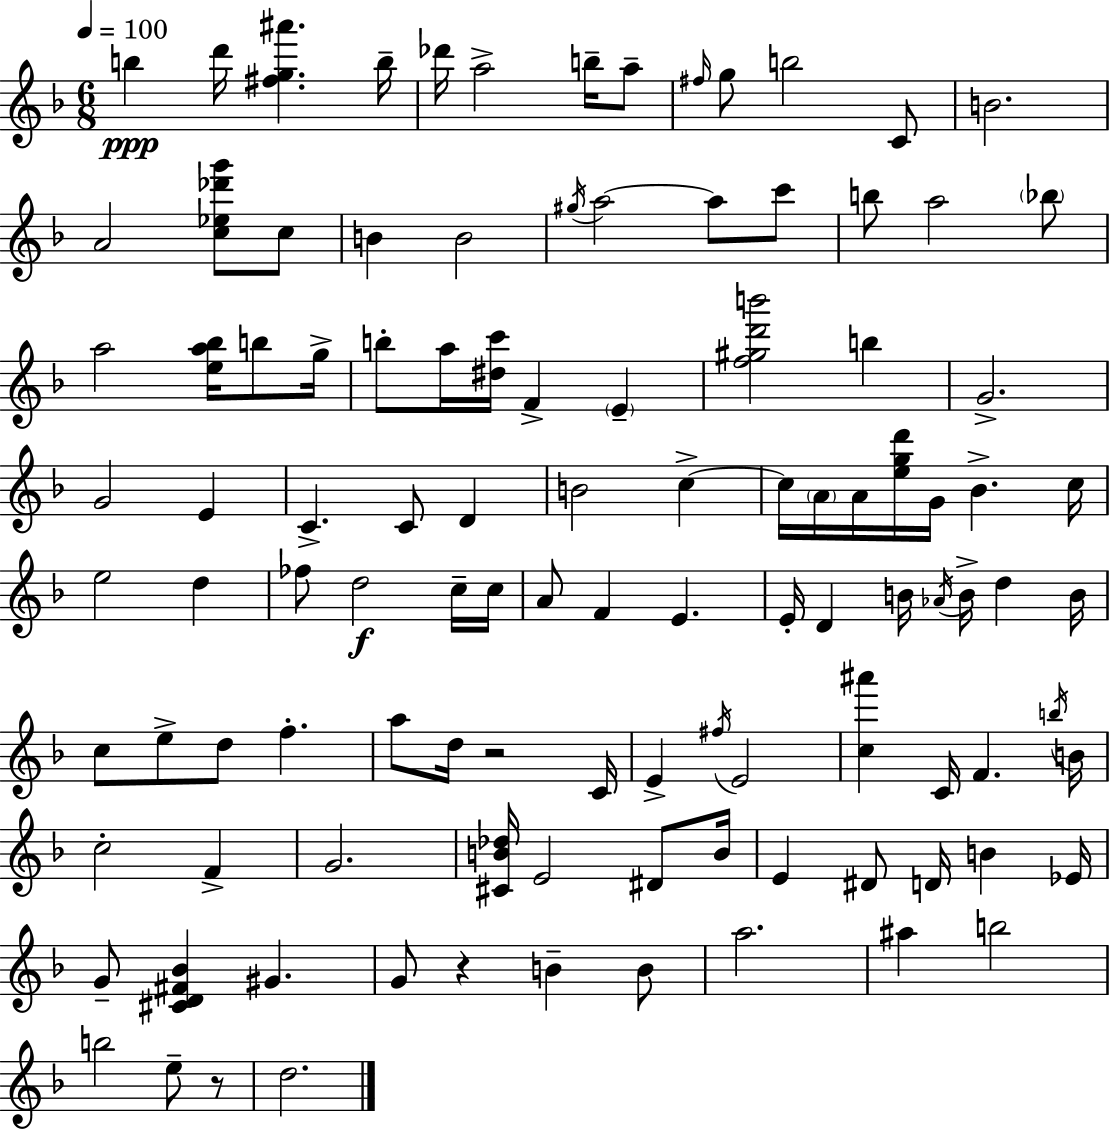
B5/q D6/s [F#5,G5,A#6]/q. B5/s Db6/s A5/h B5/s A5/e {F#5/s} G5/e B5/h C4/e B4/h. A4/h [C5,Eb5,Db6,G6]/e C5/e B4/q B4/h {G#5/s} A5/h A5/e C6/e B5/e A5/h Bb5/e A5/h [E5,A5,Bb5]/s B5/e G5/s B5/e A5/s [D#5,C6]/s F4/q E4/q [F5,G#5,D6,B6]/h B5/q G4/h. G4/h E4/q C4/q. C4/e D4/q B4/h C5/q C5/s A4/s A4/s [E5,G5,D6]/s G4/s Bb4/q. C5/s E5/h D5/q Fb5/e D5/h C5/s C5/s A4/e F4/q E4/q. E4/s D4/q B4/s {Ab4/s} B4/s D5/q B4/s C5/e E5/e D5/e F5/q. A5/e D5/s R/h C4/s E4/q {F#5/s} E4/h [C5,A#6]/q C4/s F4/q. {B5/s} B4/s C5/h F4/q G4/h. [C#4,B4,Db5]/s E4/h D#4/e B4/s E4/q D#4/e D4/s B4/q Eb4/s G4/e [C#4,D4,F#4,Bb4]/q G#4/q. G4/e R/q B4/q B4/e A5/h. A#5/q B5/h B5/h E5/e R/e D5/h.